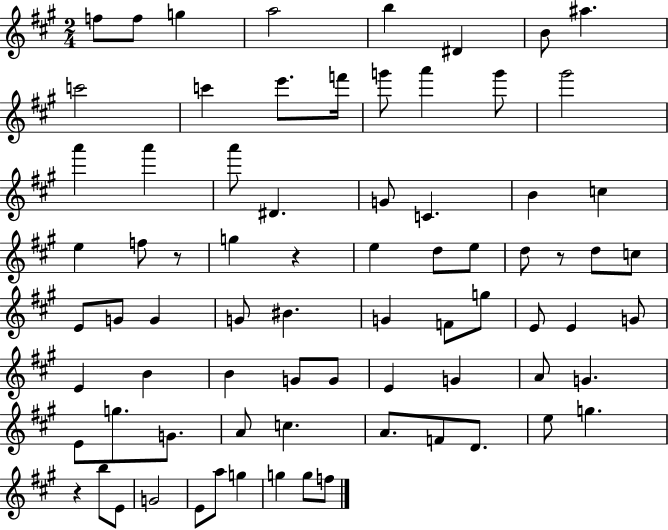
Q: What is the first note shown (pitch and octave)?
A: F5